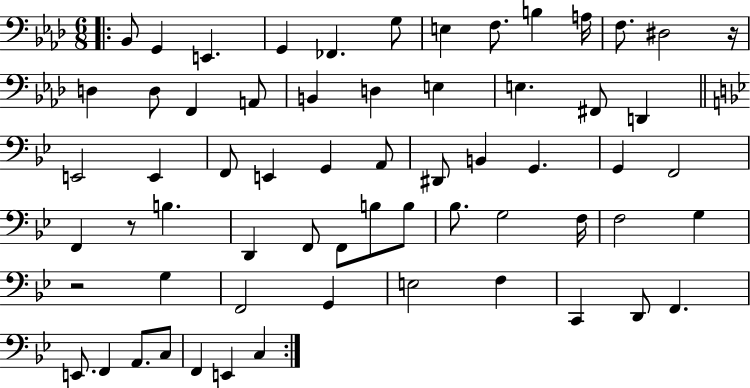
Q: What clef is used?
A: bass